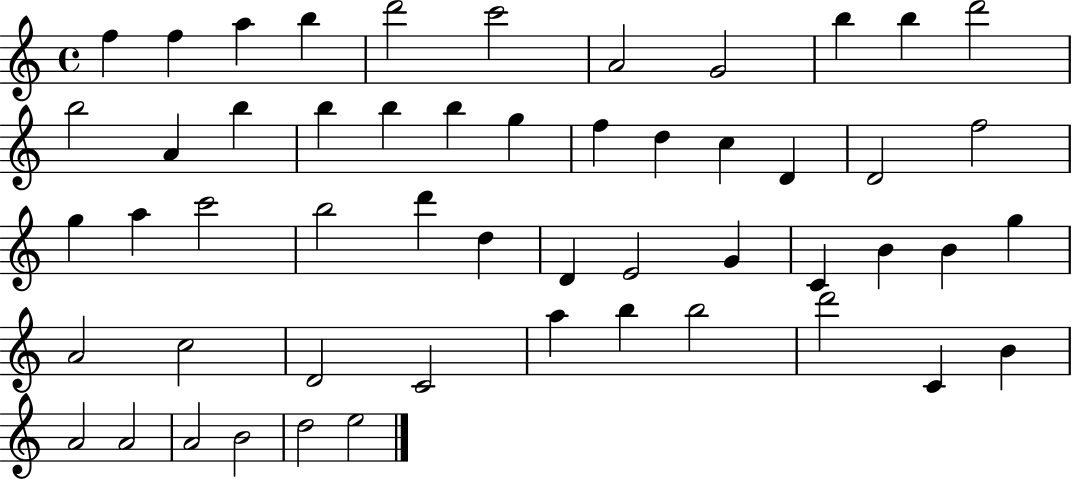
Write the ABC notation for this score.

X:1
T:
M:C
L:1/8
K:C
f2 f2 a2 b2 | d'4 c'4 | A4 G4 | b2 b2 d'4 |
b4 A2 b2 | b2 b2 b2 g2 | f2 d2 c2 D2 | D4 f4 |
g2 a2 c'4 | b4 d'2 d2 | D2 E4 G2 | C2 B2 B2 g2 |
A4 c4 | D4 C4 | a2 b2 b4 | d'4 C2 B2 |
A4 A4 | A4 B4 | d4 e4 |]